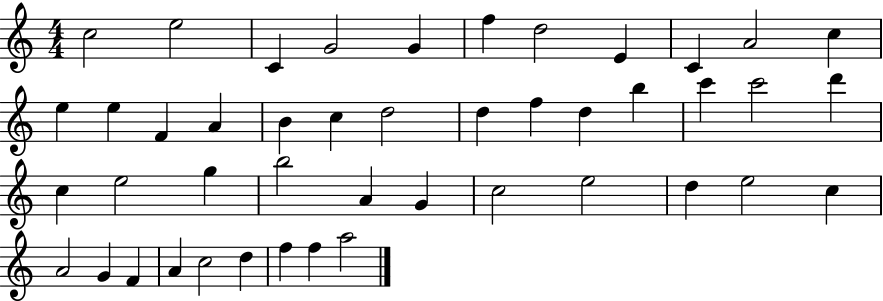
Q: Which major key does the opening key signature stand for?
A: C major